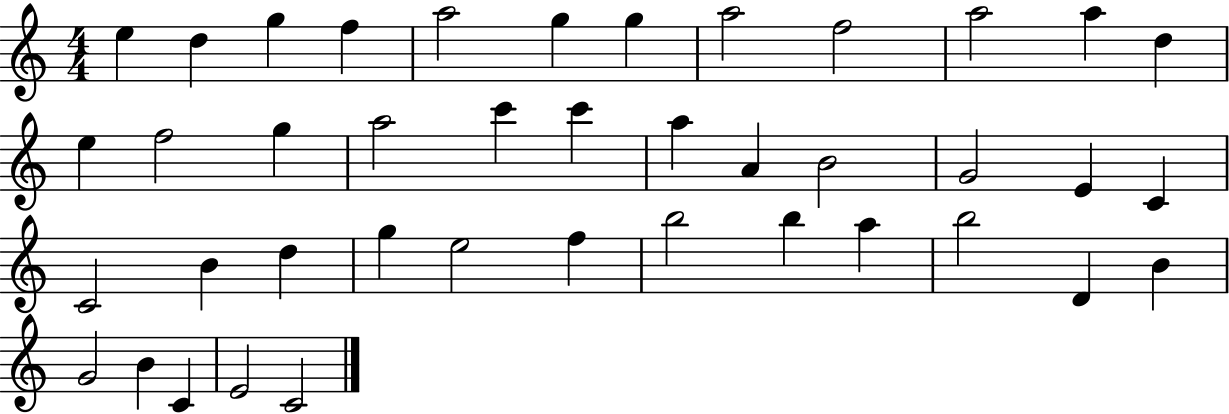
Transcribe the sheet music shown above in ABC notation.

X:1
T:
M:4/4
L:1/8
K:C
e2 d2 g2 f2 | a4 g2 g2 | a4 f4 | a4 a2 d2 |
e2 f4 g2 | a4 c'2 c'2 | a2 A2 B4 | G4 E2 C2 |
C4 B2 d2 | g2 e4 f2 | b4 b2 a2 | b4 D2 B2 |
G4 B2 C2 | E4 C4 |]